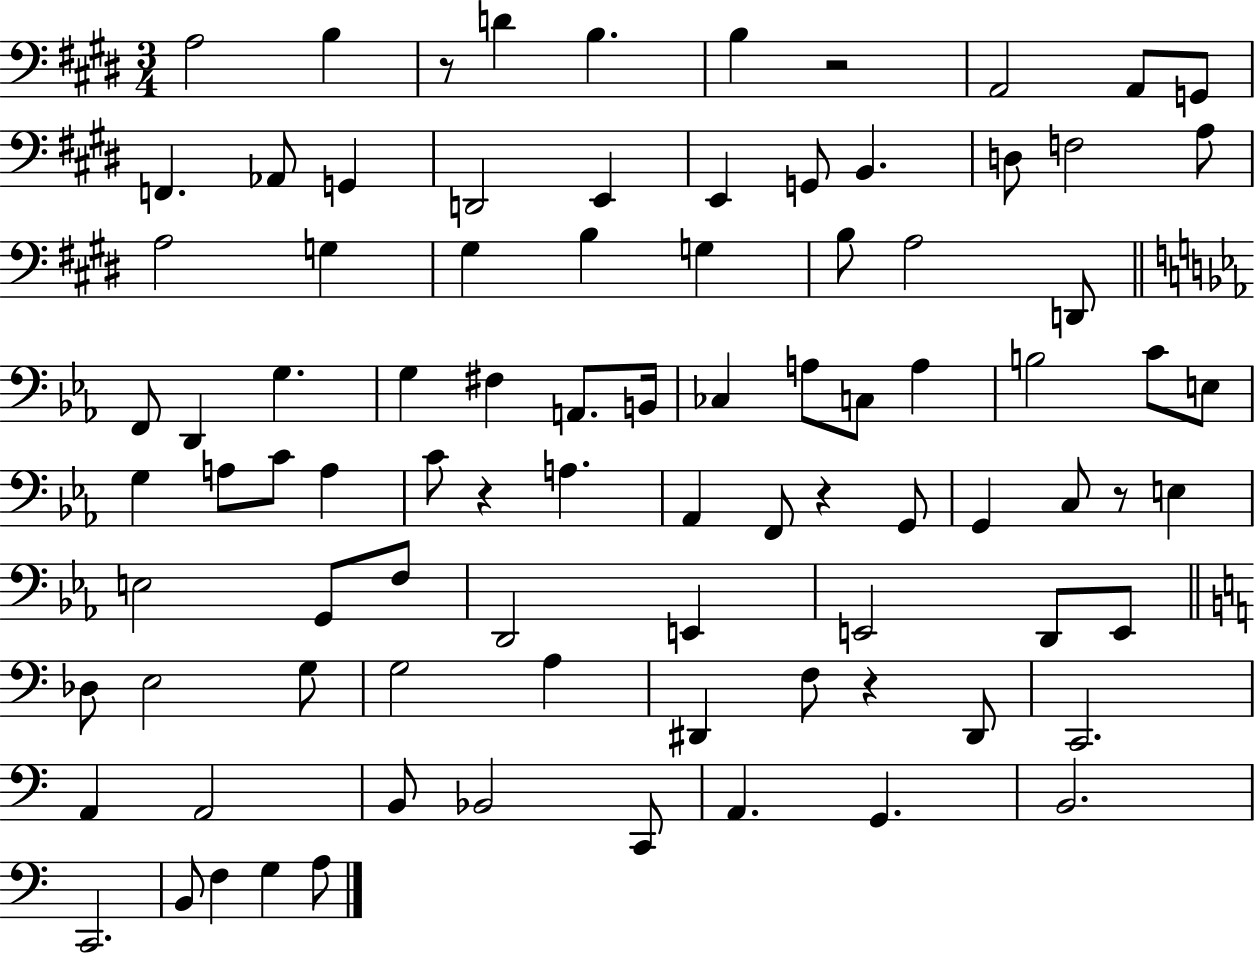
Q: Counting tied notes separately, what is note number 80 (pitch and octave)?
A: B2